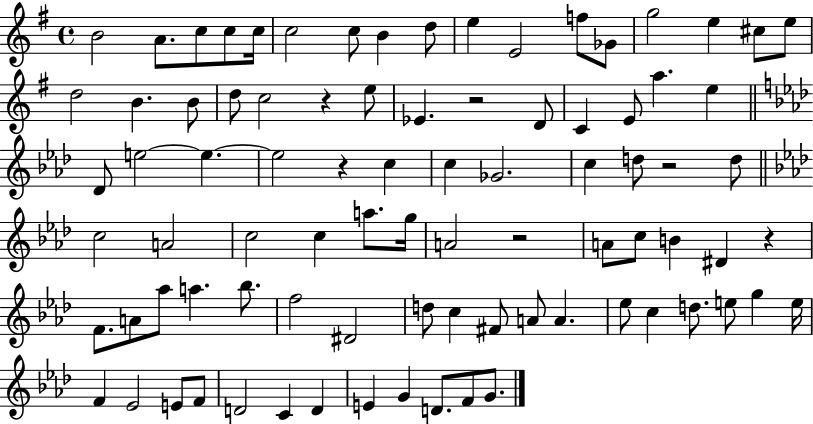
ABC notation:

X:1
T:
M:C
L:1/8
K:G
B4 A3/2 c c c/2 | c4 c B2 d | e2 E4 =f _G | g4 e2 ^c e |
d4 B3 B | d c4 z2 e | _E3 z4 D | C2 E a3 e2 ||
K:Ab
D =e4- =e3- | =e4 z2 c2 | c2 _G6 | c2 =d z4 =d ||
K:Ab
c4 =A4 | c4 c2 =a3/2 g/2 | =A4 z4 | =A c =B2 ^D2 z2 |
F3/2 =A _a =a3 b3/2 | f4 ^D4 | =d c2 ^F =A =A3 | e c2 =d3/2 =e g2 =e/2 |
F2 E4 =E F | =D4 C2 =D2 | =E2 G2 =D3/2 F G3/2 |]